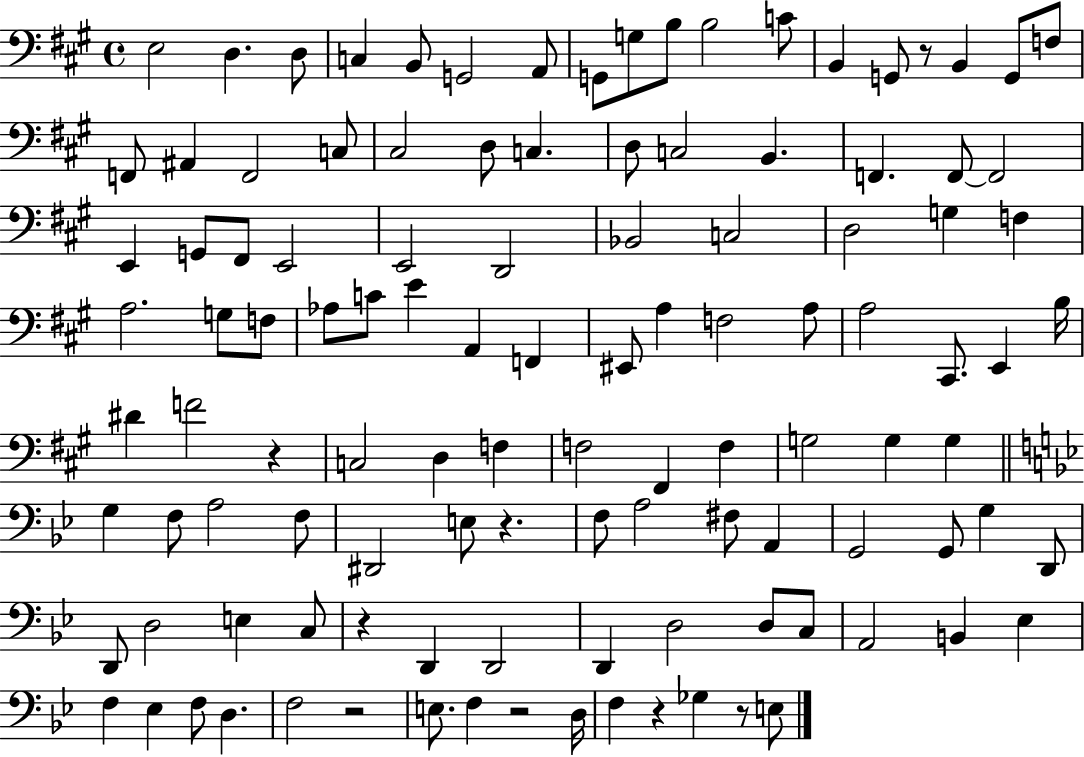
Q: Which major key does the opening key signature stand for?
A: A major